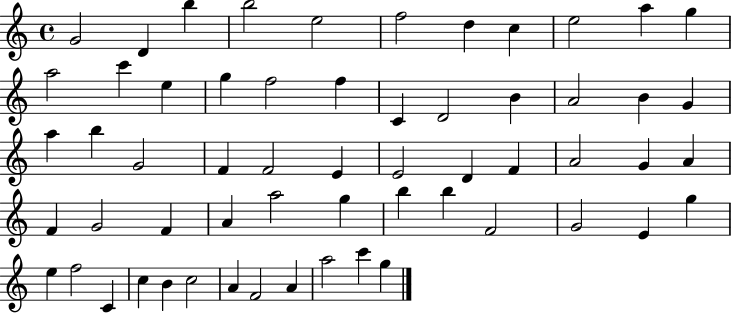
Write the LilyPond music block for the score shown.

{
  \clef treble
  \time 4/4
  \defaultTimeSignature
  \key c \major
  g'2 d'4 b''4 | b''2 e''2 | f''2 d''4 c''4 | e''2 a''4 g''4 | \break a''2 c'''4 e''4 | g''4 f''2 f''4 | c'4 d'2 b'4 | a'2 b'4 g'4 | \break a''4 b''4 g'2 | f'4 f'2 e'4 | e'2 d'4 f'4 | a'2 g'4 a'4 | \break f'4 g'2 f'4 | a'4 a''2 g''4 | b''4 b''4 f'2 | g'2 e'4 g''4 | \break e''4 f''2 c'4 | c''4 b'4 c''2 | a'4 f'2 a'4 | a''2 c'''4 g''4 | \break \bar "|."
}